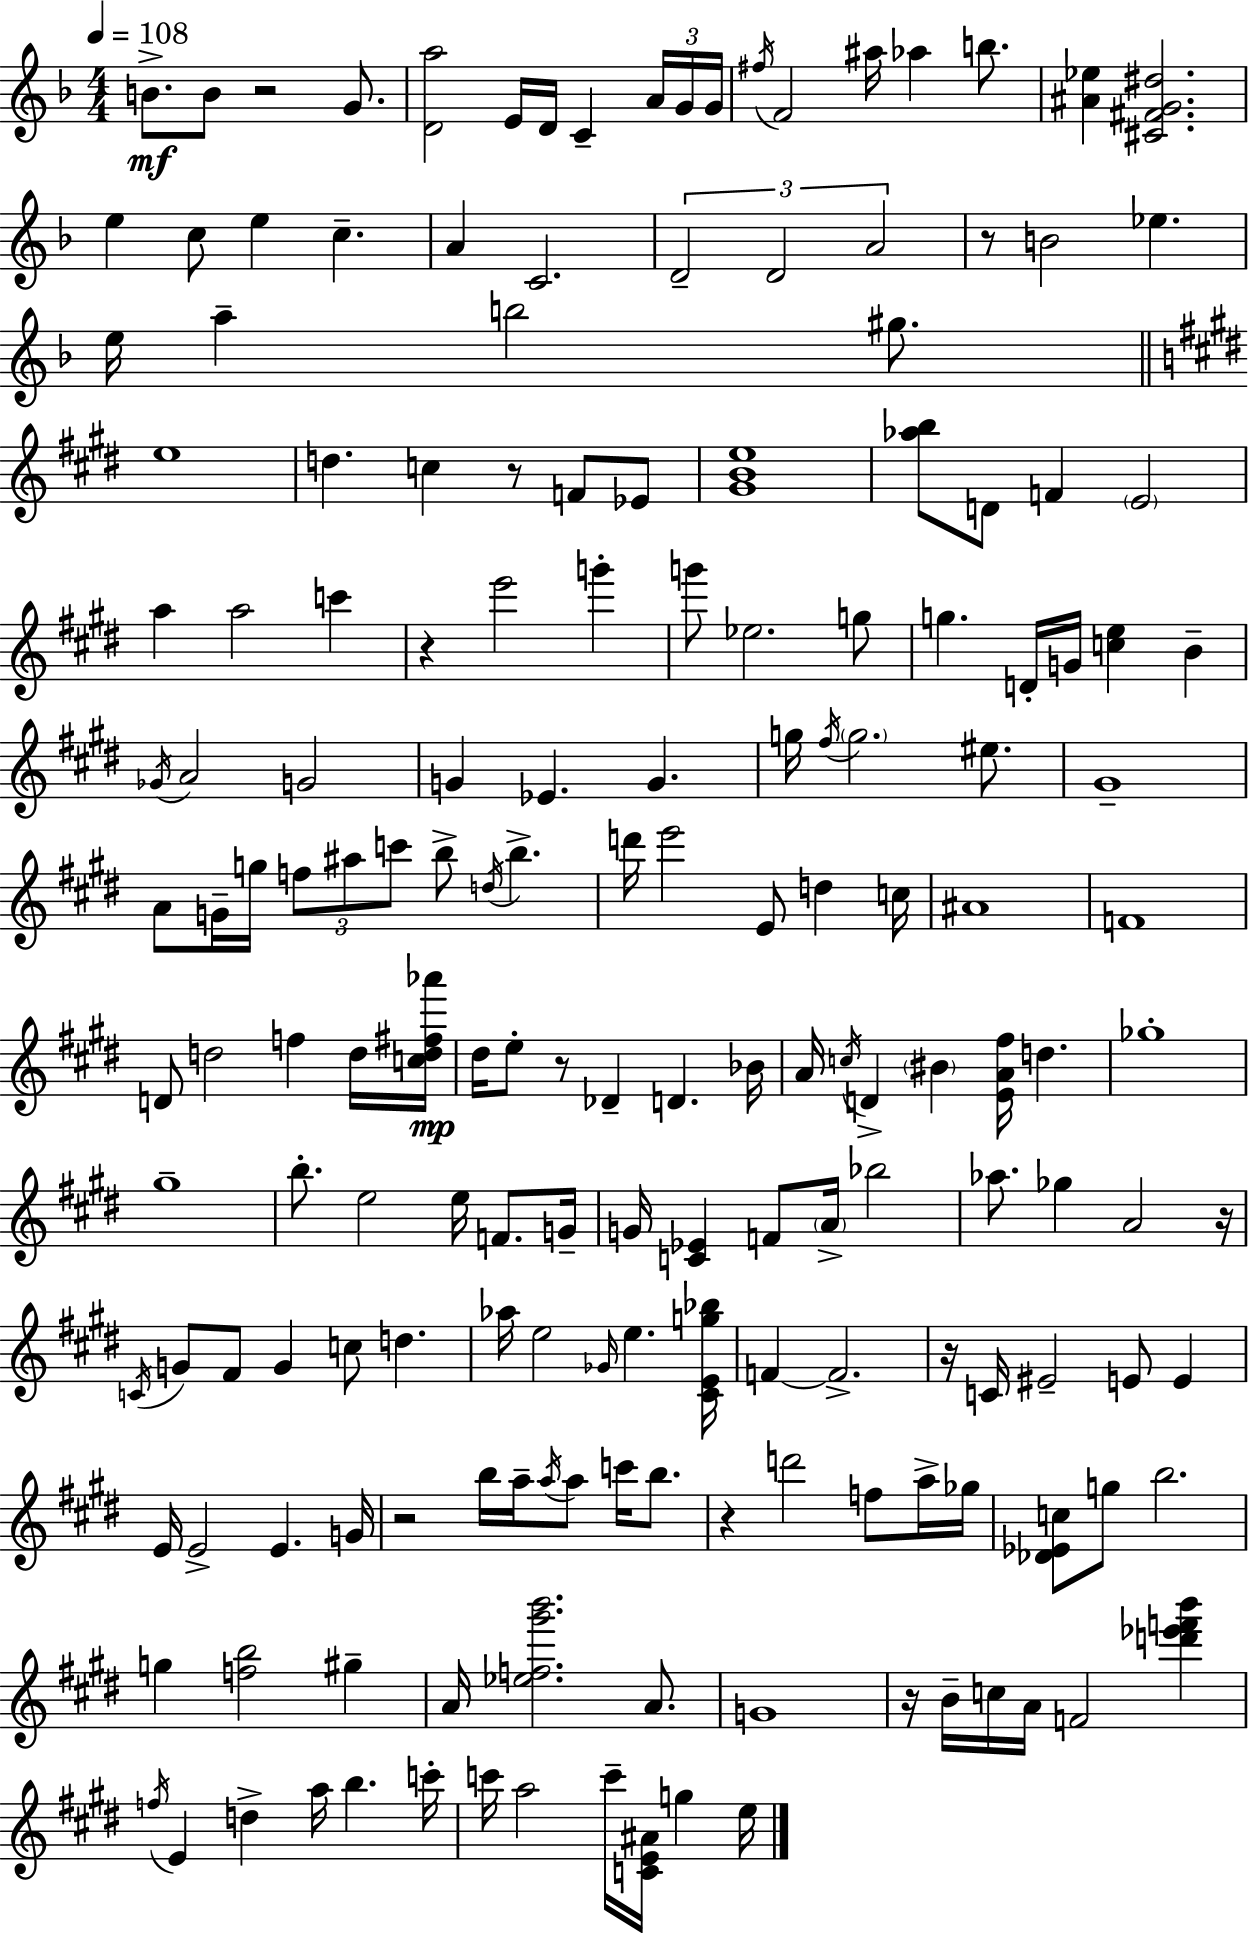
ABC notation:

X:1
T:
M:4/4
L:1/8
Q:1/4=108
K:Dm
!mf!!accent!=B3/2 =B z4 G3/2 | [Da]4 E/2 D/2 !tenuto!C2 (3A/2 G/2 G/2 | {/^f/2} =F4 ^a/2 _a2 =b3/2 | [^A_e]2 [^C^FG^d]6 |
e2 c e2 !tenuto!c3 | A2 C6 | (3!tenuto!D4 D4 A4 | z =B4 _e3 |
e/2 !tenuto!a2 =b4 ^g3/2 ||
K:E
e8 | =d3 =c2 z =F _E | [GBe]8 | [_ab] =D =F2 E4 |
a2 a4 =c'2 | z2 e'4 .=g'2 | =g' _e6 =g | =g3 .=D/2 =G/2 [=ce]2 !tenuto!B2 |
{/_G/2} A4 =G4 | =G2 _E3 =G3 | =g/2 {/f/2} =g6 ^e3/2 | !tenuto!G8 |
A !tenuto!=G/2 =g/2 (3=f ^a =c' !accent!b {/=d/2} !accent!b3 | =d'/2 e'4 E =d2 =c/2 | ^A8 | =F8 |
=D =d4 =f2 =d/2 !mp![=c=d^f_a']/2 | d/2 .e z !tenuto!_D2 =D3 _B/2 | A/2 {/=c/2} !accent!=D2 ^B2 [EAf]/2 =d3 | ._g8 |
!tenuto!g8 | .b3/2 e4 e/2 =F3/2 !tenuto!=G/2 | =G/2 [=C_E]2 =F !accent!A/2 _b4 | _a3/2 _g2 =A4 z/2 |
{/=C/2} =G F =G2 =c =d3 | _a/2 e4 {_G/2} e3 [CE=g_b]/2 | =F2- !accent!=F6 | z/2 =C/2 !tenuto!^E4 =E =E2 |
E/2 !accent!E4 E3 =G/2 | z4 b/2 !tenuto!a/2 {/a/2} a =c'/2 b3/2 | z2 =d'4 =f !accent!a/2 _g/2 | [_D_E=c] =g b6 |
=g2 [=fb]4 !tenuto!^g2 | A/2 [_e=fg'b']6 A3/2 | =G8 | z/2 !tenuto!B/2 =c/2 A/2 =F4 [=d'_e'=f'b']2 |
{/=f/2} E2 !accent!=d2 a/2 b3 .=c'/2 | =c'/2 a4 !tenuto!=c'/2 [=CE^A]/2 =g2 e/2 |]